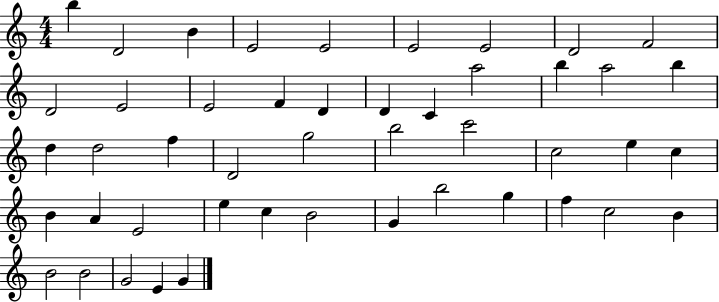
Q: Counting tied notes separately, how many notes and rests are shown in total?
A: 47